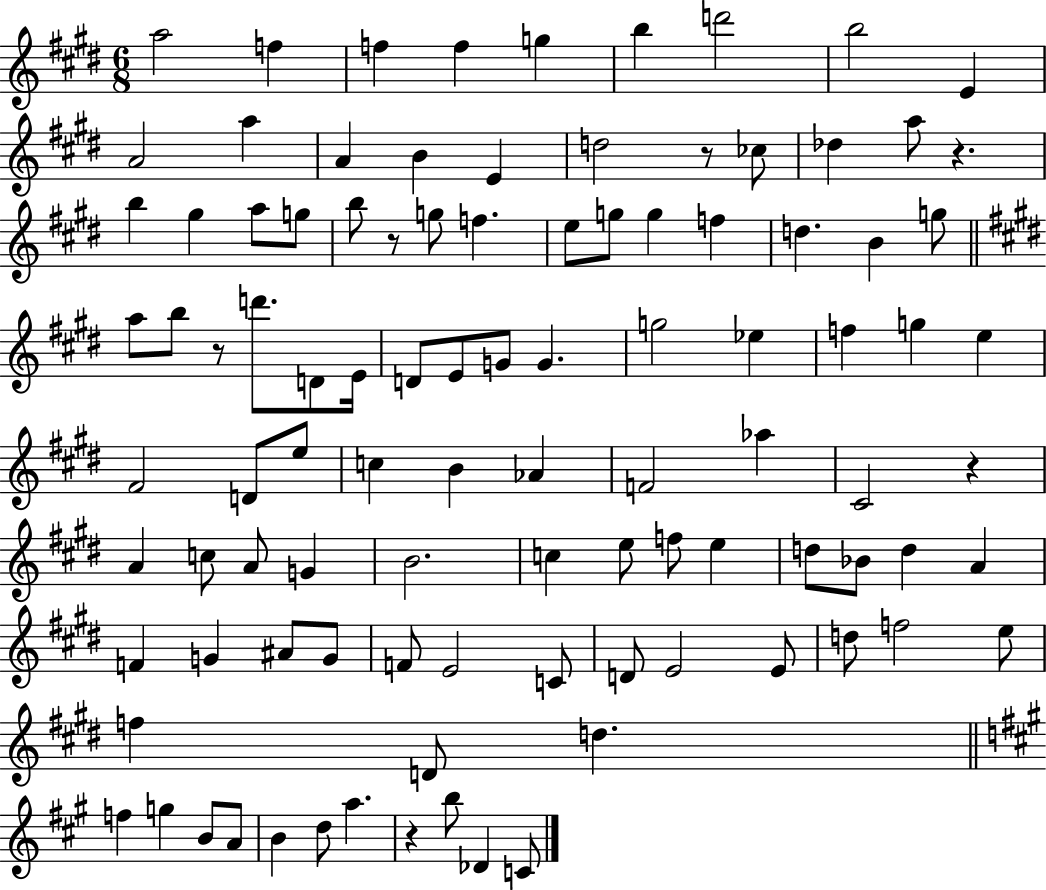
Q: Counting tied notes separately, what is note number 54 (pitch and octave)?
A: Ab5